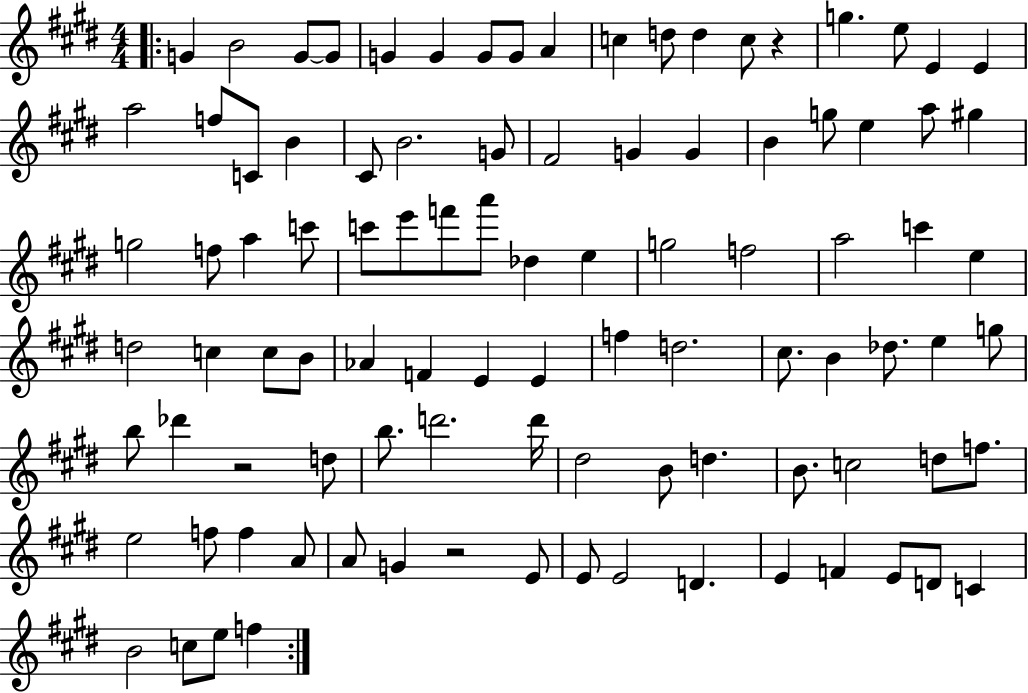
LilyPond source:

{
  \clef treble
  \numericTimeSignature
  \time 4/4
  \key e \major
  \repeat volta 2 { \bar ".|:" g'4 b'2 g'8~ g'8 | g'4 g'4 g'8 g'8 a'4 | c''4 d''8 d''4 c''8 r4 | g''4. e''8 e'4 e'4 | \break a''2 f''8 c'8 b'4 | cis'8 b'2. g'8 | fis'2 g'4 g'4 | b'4 g''8 e''4 a''8 gis''4 | \break g''2 f''8 a''4 c'''8 | c'''8 e'''8 f'''8 a'''8 des''4 e''4 | g''2 f''2 | a''2 c'''4 e''4 | \break d''2 c''4 c''8 b'8 | aes'4 f'4 e'4 e'4 | f''4 d''2. | cis''8. b'4 des''8. e''4 g''8 | \break b''8 des'''4 r2 d''8 | b''8. d'''2. d'''16 | dis''2 b'8 d''4. | b'8. c''2 d''8 f''8. | \break e''2 f''8 f''4 a'8 | a'8 g'4 r2 e'8 | e'8 e'2 d'4. | e'4 f'4 e'8 d'8 c'4 | \break b'2 c''8 e''8 f''4 | }
}